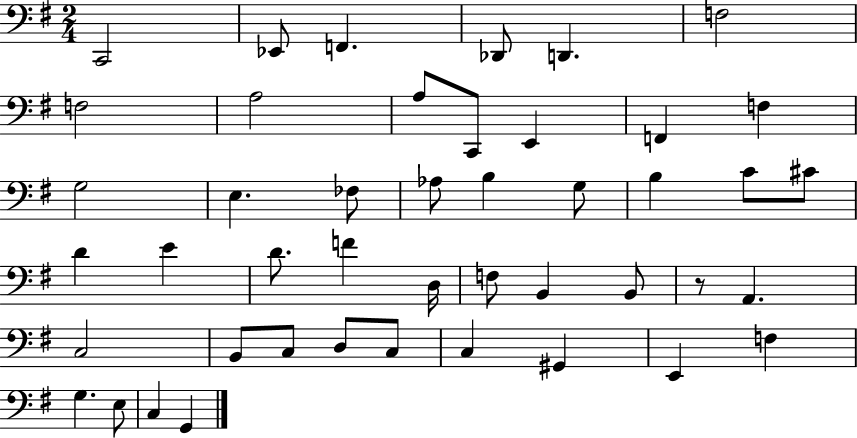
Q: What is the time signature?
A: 2/4